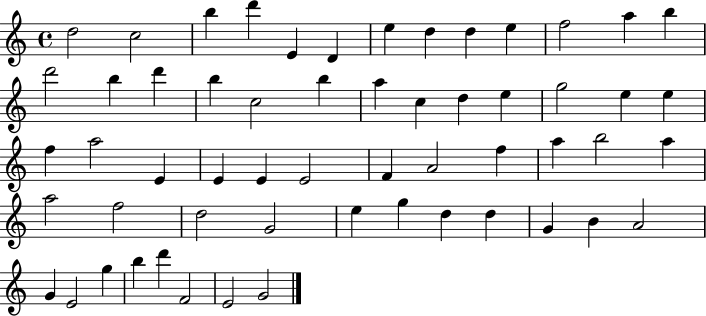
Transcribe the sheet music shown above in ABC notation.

X:1
T:
M:C
L:1/8
K:C
d4 c4 | b2 d'2 E2 D2 | e2 d2 d2 e2 | f4 a2 b2 |
d'4 b2 d'2 | b2 c4 b2 | a2 c2 d2 e2 | g4 e2 e2 |
f2 a4 E2 | E2 E2 E4 | F2 A4 f2 | a2 b4 a2 |
a4 f4 | d4 G4 | e2 g2 d2 d2 | G2 B2 A4 |
G2 E4 g2 | b2 d'2 F4 | E4 G4 |]